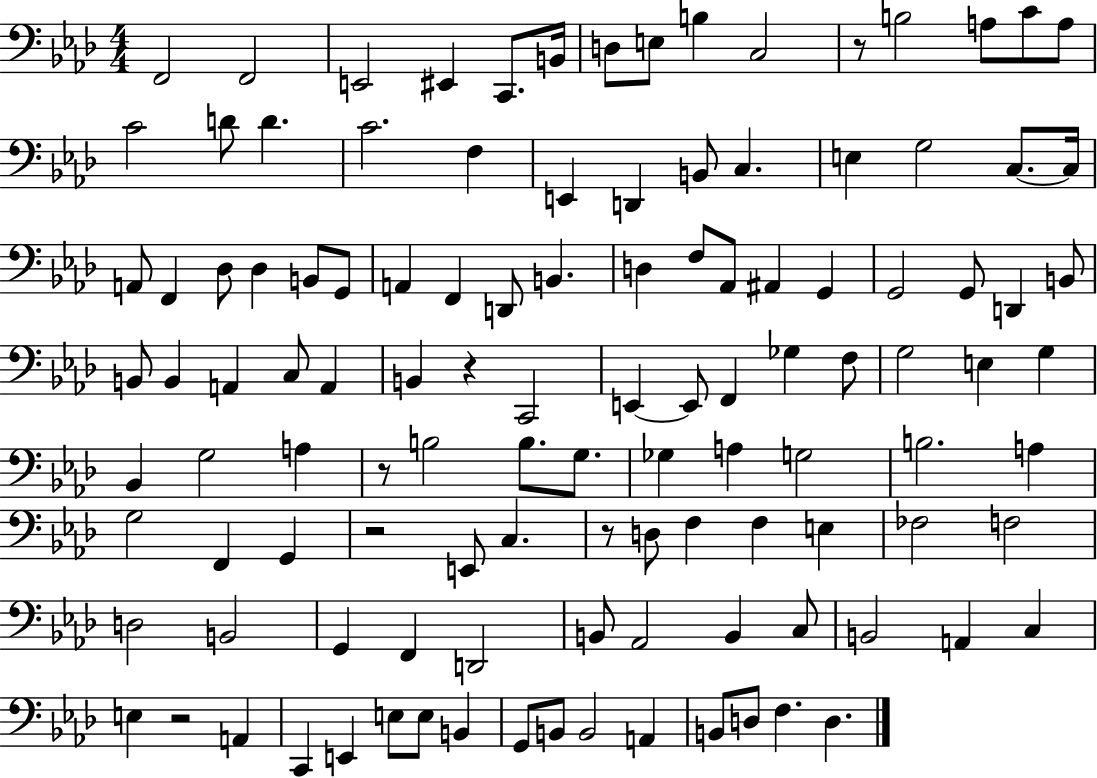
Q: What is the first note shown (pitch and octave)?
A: F2